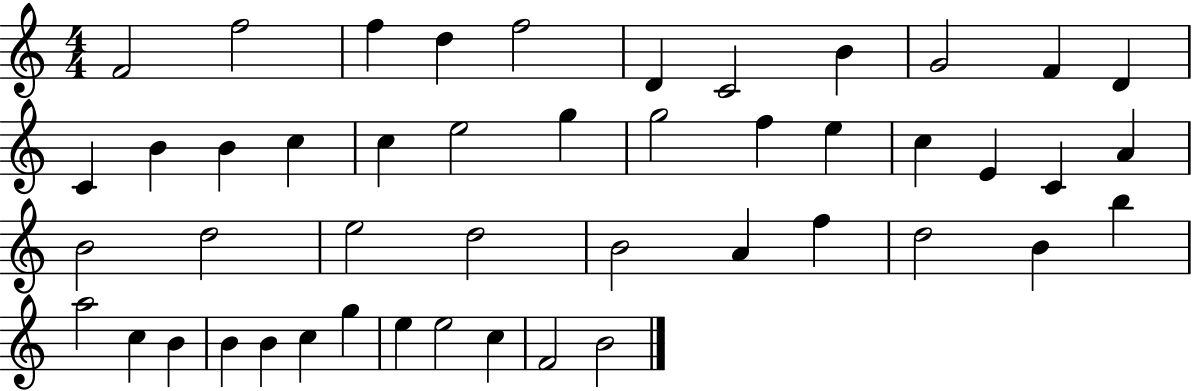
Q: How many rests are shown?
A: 0